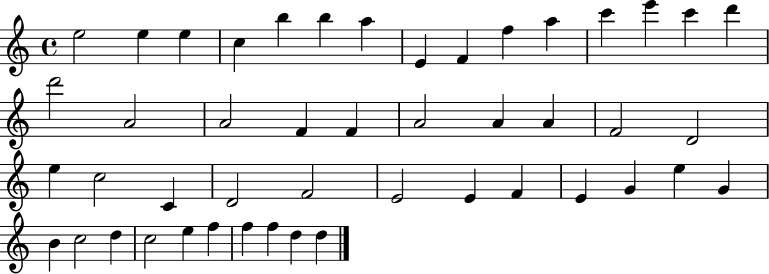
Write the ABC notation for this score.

X:1
T:
M:C
L:1/8
K:C
e4 e2 e2 | c2 b2 b2 a2 | E2 F2 f2 a2 | c'2 e'2 c'2 d'2 |
d'4 A4 | A4 F2 F2 | A4 A2 A2 | F4 D4 |
e2 c4 C2 | D4 F4 | E4 E2 F2 | E2 G2 e2 G2 |
B2 c4 d2 | c4 e2 f2 | f2 f2 d2 d2 |]